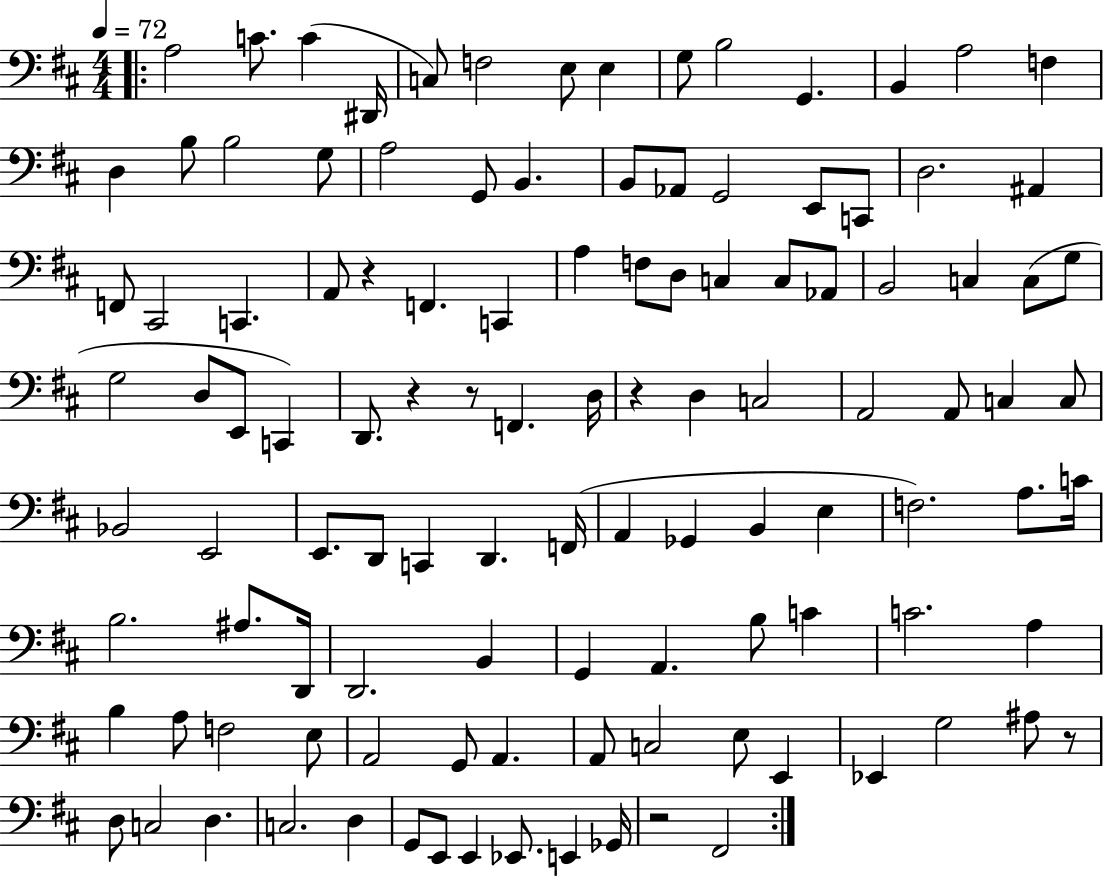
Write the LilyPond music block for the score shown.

{
  \clef bass
  \numericTimeSignature
  \time 4/4
  \key d \major
  \tempo 4 = 72
  \repeat volta 2 { \bar ".|:" a2 c'8. c'4( dis,16 | c8) f2 e8 e4 | g8 b2 g,4. | b,4 a2 f4 | \break d4 b8 b2 g8 | a2 g,8 b,4. | b,8 aes,8 g,2 e,8 c,8 | d2. ais,4 | \break f,8 cis,2 c,4. | a,8 r4 f,4. c,4 | a4 f8 d8 c4 c8 aes,8 | b,2 c4 c8( g8 | \break g2 d8 e,8 c,4) | d,8. r4 r8 f,4. d16 | r4 d4 c2 | a,2 a,8 c4 c8 | \break bes,2 e,2 | e,8. d,8 c,4 d,4. f,16( | a,4 ges,4 b,4 e4 | f2.) a8. c'16 | \break b2. ais8. d,16 | d,2. b,4 | g,4 a,4. b8 c'4 | c'2. a4 | \break b4 a8 f2 e8 | a,2 g,8 a,4. | a,8 c2 e8 e,4 | ees,4 g2 ais8 r8 | \break d8 c2 d4. | c2. d4 | g,8 e,8 e,4 ees,8. e,4 ges,16 | r2 fis,2 | \break }
}